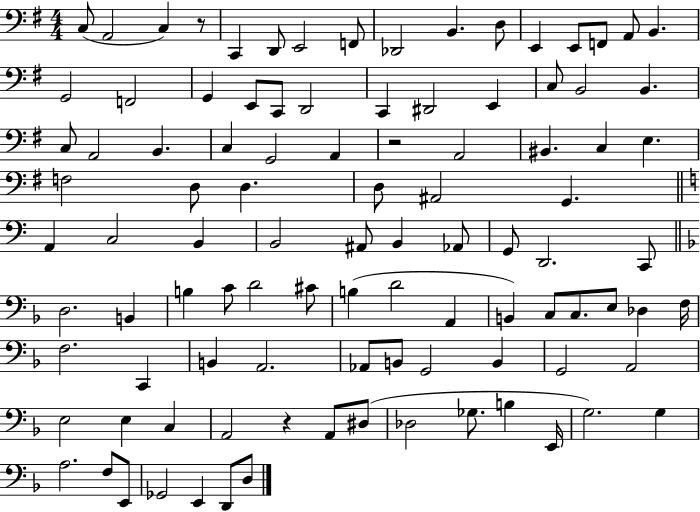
X:1
T:
M:4/4
L:1/8
K:G clef=bass
(C, A,,4 C,2) z | C,,2 D,, E,,4 =F,, | _D,,4 B,,3 =D, | E,,2 E,, =F,, A,, B,,3 |
G,,4 =F,,4 | G,,2 E,, C,, D,,4 | C,,2 ^D,,4 E,,2 | C, B,,4 B,,3 |
C, A,,4 B,,3 | C,2 G,,4 A,,2 | z4 A,,4 | ^B,,3 C,2 E,3 |
=F,4 D, D,3 | D, ^A,,4 G,,3 ||
K:C clef=bass
A,,2 C,4 B,,2 | B,,4 ^A,, B,,2 _A,, | G,, D,,6 C,, ||
K:F clef=bass
D,6 =B,,2 | =B,2 C D4 ^C | (=B,2 D4 A,,2 | =B,,2) C, C,3/2 E, _D,2 F,/2 |
F,6 C,,2 | =B,,2 A,,6 | _A,, =B,, G,,4 =B,,2 | G,,4 A,,4 |
E,4 E,2 C,2 | A,,4 z2 A,, (^D, | _D,4 _G,3/2 =B,2 E,,/2 | G,6) G,2 |
A,6 F, E,, | _G,,4 E,,2 D,, D, |]